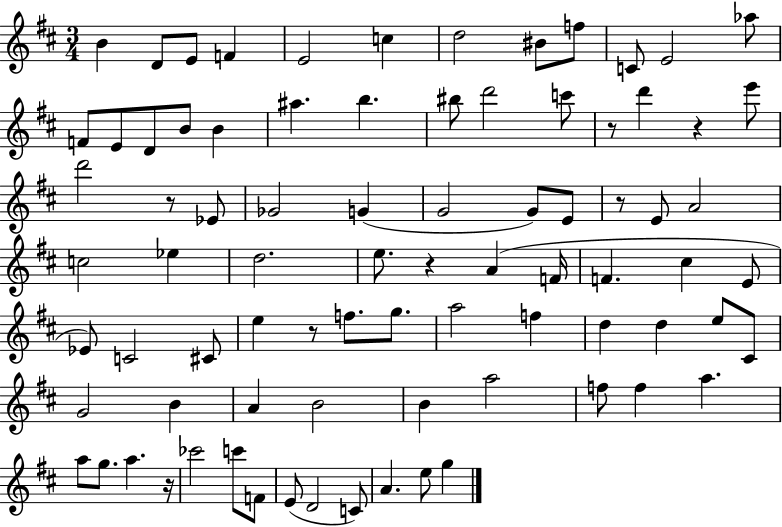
{
  \clef treble
  \numericTimeSignature
  \time 3/4
  \key d \major
  b'4 d'8 e'8 f'4 | e'2 c''4 | d''2 bis'8 f''8 | c'8 e'2 aes''8 | \break f'8 e'8 d'8 b'8 b'4 | ais''4. b''4. | bis''8 d'''2 c'''8 | r8 d'''4 r4 e'''8 | \break d'''2 r8 ees'8 | ges'2 g'4( | g'2 g'8) e'8 | r8 e'8 a'2 | \break c''2 ees''4 | d''2. | e''8. r4 a'4( f'16 | f'4. cis''4 e'8 | \break ees'8) c'2 cis'8 | e''4 r8 f''8. g''8. | a''2 f''4 | d''4 d''4 e''8 cis'8 | \break g'2 b'4 | a'4 b'2 | b'4 a''2 | f''8 f''4 a''4. | \break a''8 g''8. a''4. r16 | ces'''2 c'''8 f'8 | e'8( d'2 c'8) | a'4. e''8 g''4 | \break \bar "|."
}